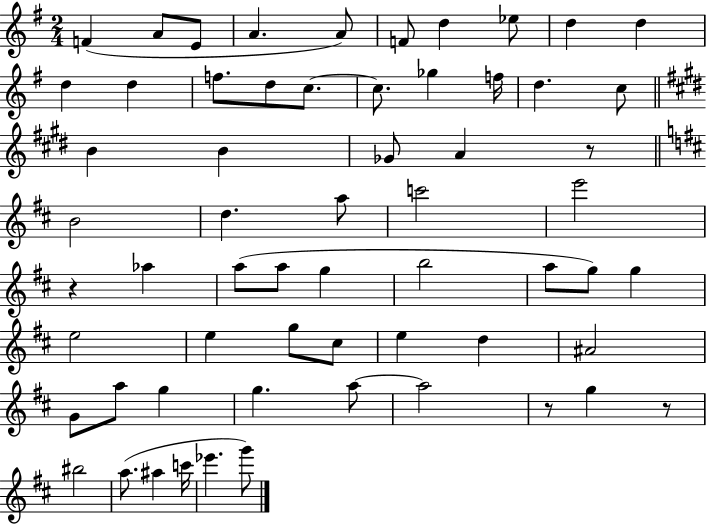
{
  \clef treble
  \numericTimeSignature
  \time 2/4
  \key g \major
  f'4( a'8 e'8 | a'4. a'8) | f'8 d''4 ees''8 | d''4 d''4 | \break d''4 d''4 | f''8. d''8 c''8.~ | c''8. ges''4 f''16 | d''4. c''8 | \break \bar "||" \break \key e \major b'4 b'4 | ges'8 a'4 r8 | \bar "||" \break \key d \major b'2 | d''4. a''8 | c'''2 | e'''2 | \break r4 aes''4 | a''8( a''8 g''4 | b''2 | a''8 g''8) g''4 | \break e''2 | e''4 g''8 cis''8 | e''4 d''4 | ais'2 | \break g'8 a''8 g''4 | g''4. a''8~ | a''2 | r8 g''4 r8 | \break bis''2 | a''8.( ais''4 c'''16 | ees'''4. g'''8) | \bar "|."
}